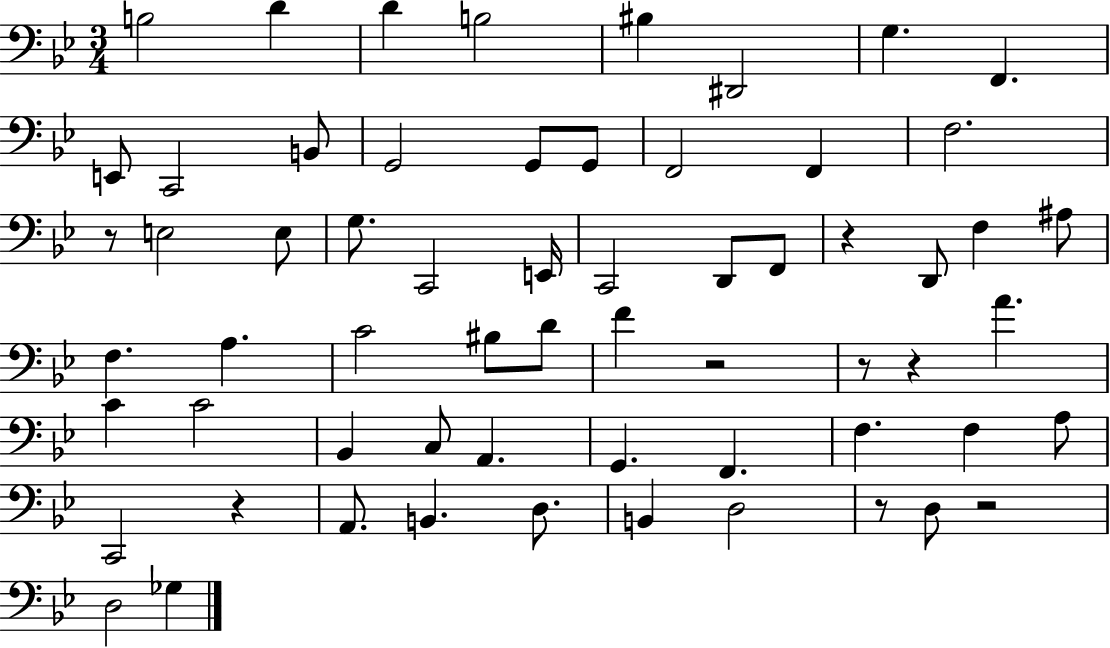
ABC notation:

X:1
T:
M:3/4
L:1/8
K:Bb clef=bass
=B,4 D2 | D2 =B,4 | ^B,2 ^D,,4 | G,3 F,,3 |
=E,, C,,4 =B,, | G,,4 G,, G,, | F,,4 F,,2 | F,6 |
z =E,4 =E, | G,3/2 C,,4 =E,,/2 | C,,4 D,, F,, | z2 D,, F,2 ^A, |
F,3 A,3 | C4 ^B, D | F2 z4 | z z2 A3 |
C2 C4 | B,,2 C, A,,3 | G,,3 F,,3 | F,3 F,2 A, |
C,,4 z2 | A,,3/2 =B,,3 D,3/2 | =B,,2 D,4 | z D, z4 |
D,4 _G,2 |]